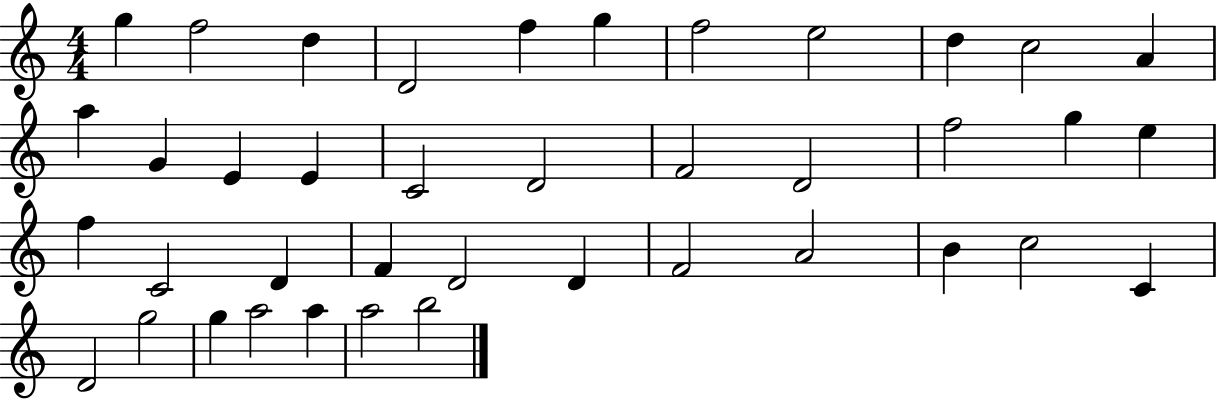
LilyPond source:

{
  \clef treble
  \numericTimeSignature
  \time 4/4
  \key c \major
  g''4 f''2 d''4 | d'2 f''4 g''4 | f''2 e''2 | d''4 c''2 a'4 | \break a''4 g'4 e'4 e'4 | c'2 d'2 | f'2 d'2 | f''2 g''4 e''4 | \break f''4 c'2 d'4 | f'4 d'2 d'4 | f'2 a'2 | b'4 c''2 c'4 | \break d'2 g''2 | g''4 a''2 a''4 | a''2 b''2 | \bar "|."
}